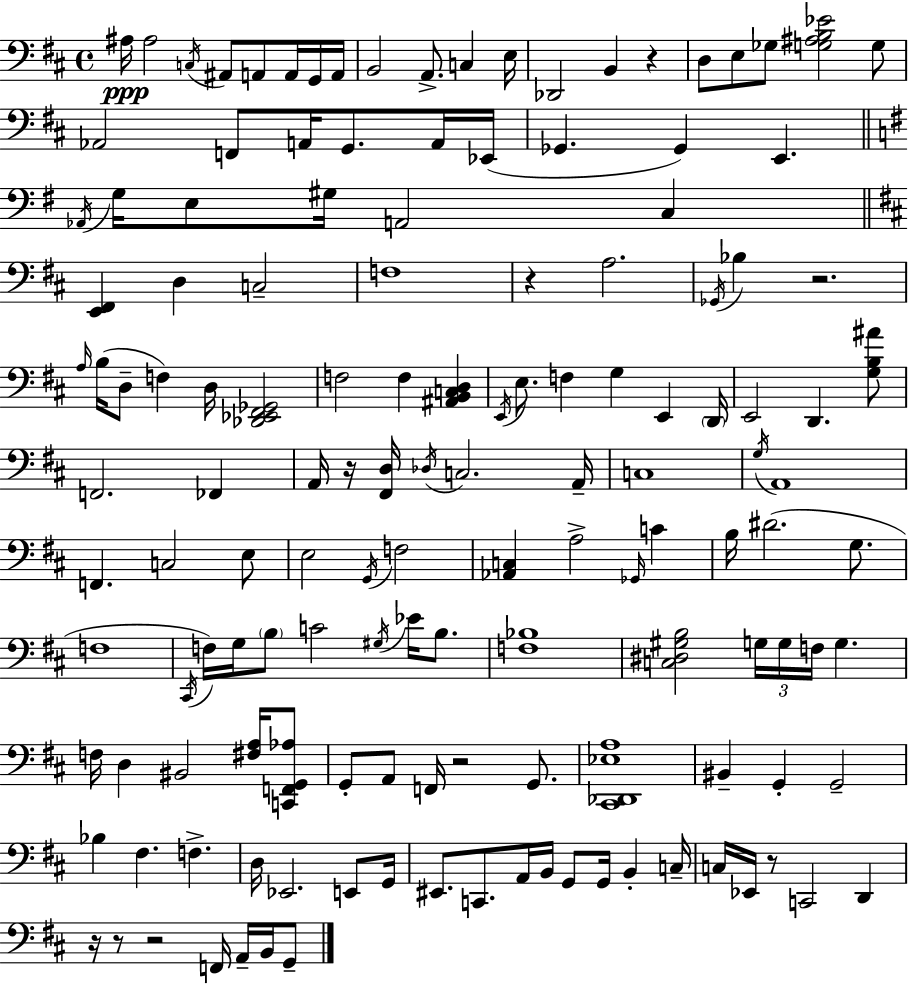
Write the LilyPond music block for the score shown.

{
  \clef bass
  \time 4/4
  \defaultTimeSignature
  \key d \major
  ais16\ppp ais2 \acciaccatura { c16 } ais,8 a,8 a,16 g,16 a,16 | b,2 a,8.-> c4 e16 | des,2 b,4 r4 | d8 e8 ges8 <g ais b ees'>2 g8 | \break aes,2 f,8 a,16 g,8. a,16 ees,16( | ges,4. ges,4) e,4. | \bar "||" \break \key e \minor \acciaccatura { aes,16 } g16 e8 gis16 a,2 c4 | \bar "||" \break \key b \minor <e, fis,>4 d4 c2-- | f1 | r4 a2. | \acciaccatura { ges,16 } bes4 r2. | \break \grace { a16 } b16( d8-- f4) d16 <des, ees, fis, ges,>2 | f2 f4 <ais, b, c d>4 | \acciaccatura { e,16 } e8. f4 g4 e,4 \parenthesize d,16 | e,2 d,4. <g b ais'>8 | \break f,2. fes,4 | a,16 r16 <fis, d>16 \acciaccatura { des16 } c2. a,16-- | c1 | \acciaccatura { g16 } a,1 | \break f,4. c2 e8 | e2 \acciaccatura { g,16 } f2 | <aes, c>4 a2-> \grace { ges,16 } c'4 | b16 dis'2.( g8. | \break f1 | \acciaccatura { cis,16 }) f16 g16 \parenthesize b8 c'2 \acciaccatura { gis16 } ees'16 b8. | <f bes>1 | <c dis gis b>2 \tuplet 3/2 { g16 g16 f16 } g4. | \break f16 d4 bis,2 <fis a>16 <c, f, g, aes>8 | g,8-. a,8 f,16 r2 g,8. | <cis, des, ees a>1 | bis,4-- g,4-. g,2-- | \break bes4 fis4. f4.-> | d16 ees,2. e,8 g,16 | eis,8. c,8. a,16 b,16 g,8 g,16 b,4-. c16-- | c16 ees,16 r8 c,2 d,4 | \break r16 r8 r2 f,16 a,16-- b,16 g,8-- | \bar "|."
}